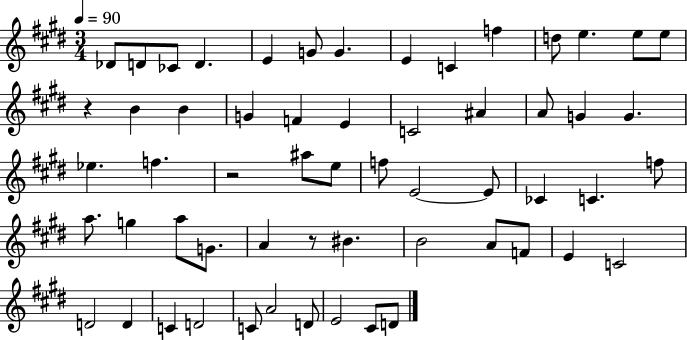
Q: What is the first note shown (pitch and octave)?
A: Db4